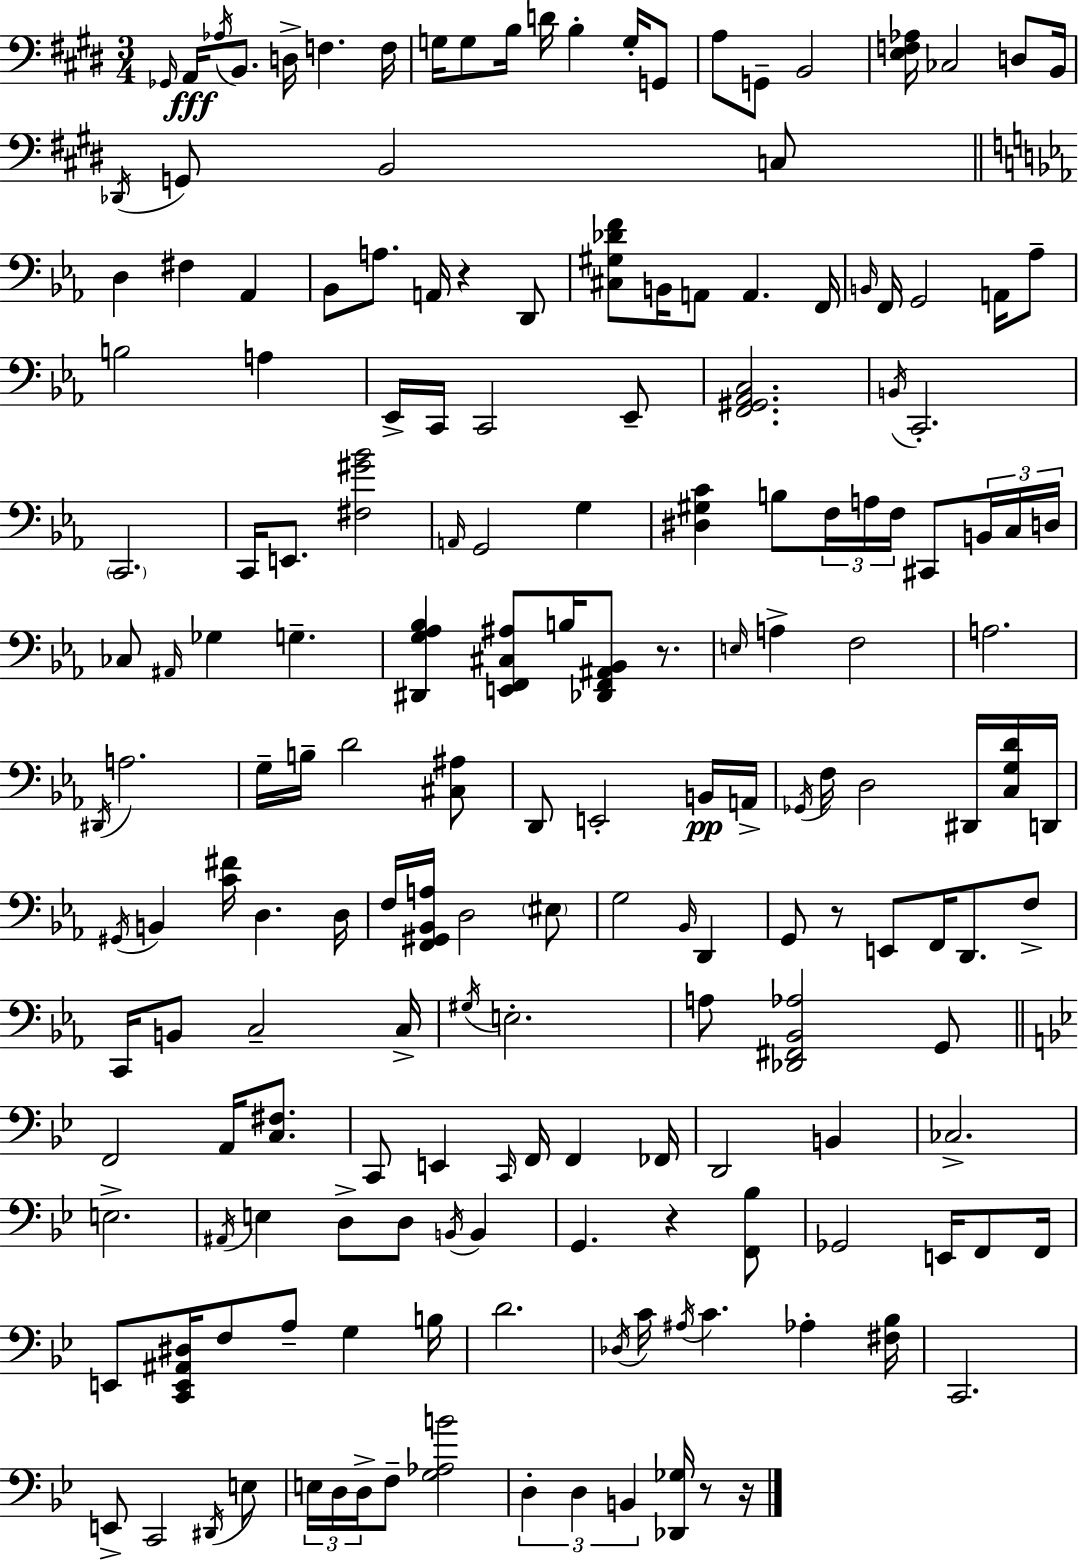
{Gb2/s} A2/s {Ab3/s} B2/e. D3/s F3/q. F3/s G3/s G3/e B3/s D4/s B3/q G3/s G2/e A3/e G2/e B2/h [E3,F3,Ab3]/s Cb3/h D3/e B2/s {Db2/s} G2/e B2/h C3/e D3/q F#3/q Ab2/q Bb2/e A3/e. A2/s R/q D2/e [C#3,G#3,Db4,F4]/e B2/s A2/e A2/q. F2/s {B2/s} F2/s G2/h A2/s Ab3/e B3/h A3/q Eb2/s C2/s C2/h Eb2/e [F2,G#2,Ab2,C3]/h. {B2/s} C2/h. C2/h. C2/s E2/e. [F#3,G#4,Bb4]/h {A2/s} G2/h G3/q [D#3,G#3,C4]/q B3/e 3(F3/s A3/s F3/s) C#2/e 3(B2/s C3/s D3/s) Cb3/e {A#2/s} Gb3/q G3/q. [D#2,G3,Ab3,Bb3]/q [E2,F2,C#3,A#3]/e B3/s [Db2,F2,A#2,Bb2]/e R/e. {E3/s} A3/q F3/h A3/h. {D#2/s} A3/h. G3/s B3/s D4/h [C#3,A#3]/e D2/e E2/h B2/s A2/s {Gb2/s} F3/s D3/h D#2/s [C3,G3,D4]/s D2/s {G#2/s} B2/q [C4,F#4]/s D3/q. D3/s F3/s [F2,G#2,Bb2,A3]/s D3/h E#3/e G3/h {Bb2/s} D2/q G2/e R/e E2/e F2/s D2/e. F3/e C2/s B2/e C3/h C3/s {G#3/s} E3/h. A3/e [Db2,F#2,Bb2,Ab3]/h G2/e F2/h A2/s [C3,F#3]/e. C2/e E2/q {C2/s} F2/s F2/q Fb2/s D2/h B2/q Cb3/h. E3/h. {A#2/s} E3/q D3/e D3/e {B2/s} B2/q G2/q. R/q [F2,Bb3]/e Gb2/h E2/s F2/e F2/s E2/e [C2,E2,A#2,D#3]/s F3/e A3/e G3/q B3/s D4/h. {Db3/s} C4/s {A#3/s} C4/q. Ab3/q [F#3,Bb3]/s C2/h. E2/e C2/h {D#2/s} E3/e 3(E3/s D3/s D3/s) F3/e [G3,Ab3,B4]/h 3(D3/q D3/q B2/q) [Db2,Gb3]/s R/e R/s